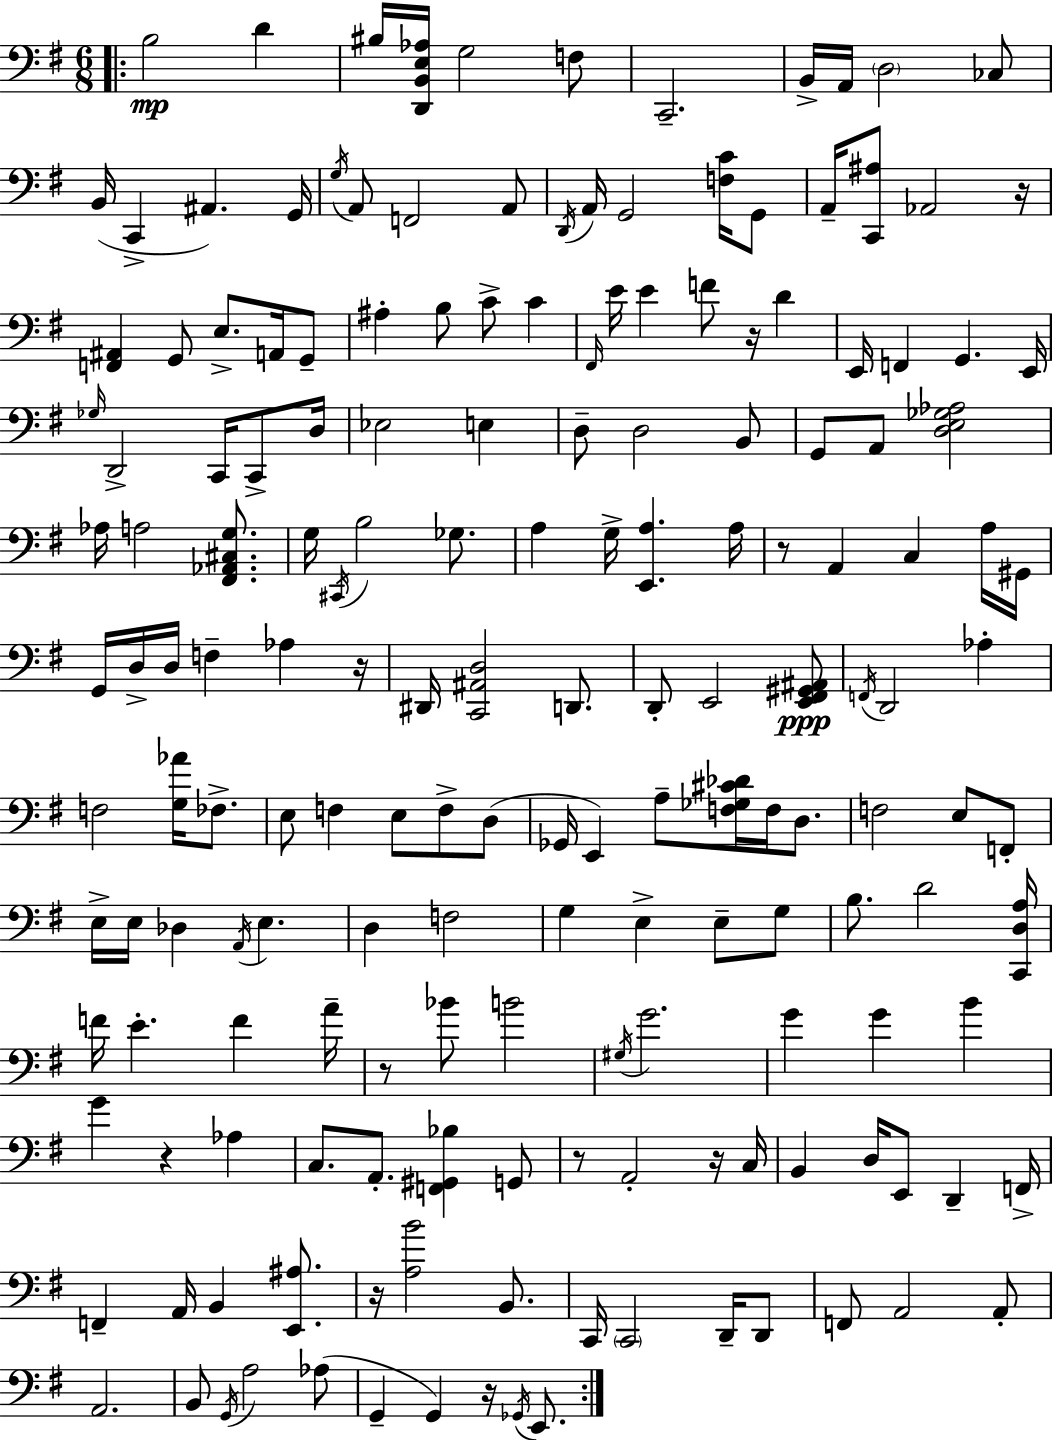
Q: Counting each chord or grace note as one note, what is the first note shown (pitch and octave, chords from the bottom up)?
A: B3